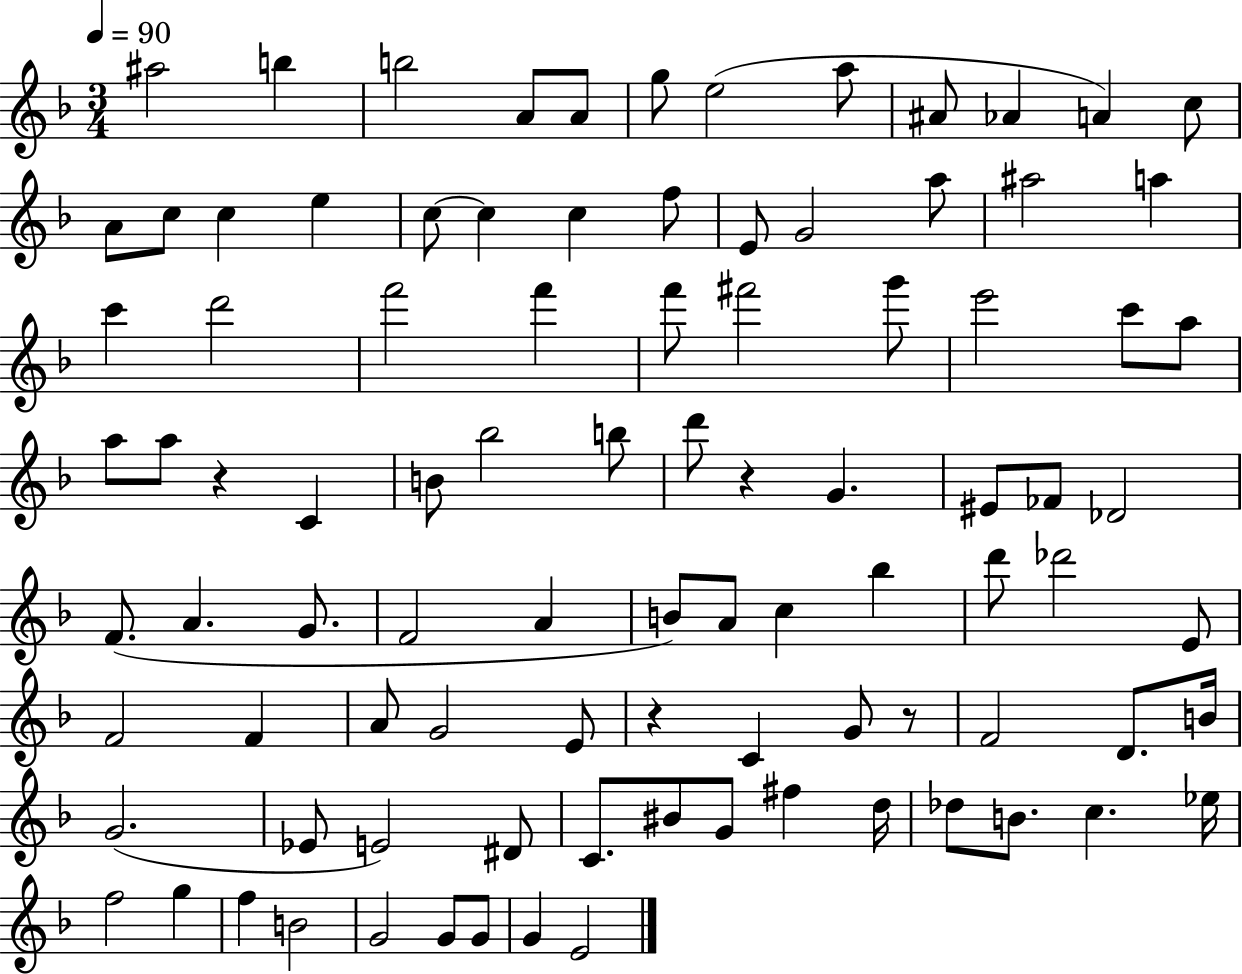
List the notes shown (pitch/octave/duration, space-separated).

A#5/h B5/q B5/h A4/e A4/e G5/e E5/h A5/e A#4/e Ab4/q A4/q C5/e A4/e C5/e C5/q E5/q C5/e C5/q C5/q F5/e E4/e G4/h A5/e A#5/h A5/q C6/q D6/h F6/h F6/q F6/e F#6/h G6/e E6/h C6/e A5/e A5/e A5/e R/q C4/q B4/e Bb5/h B5/e D6/e R/q G4/q. E#4/e Fb4/e Db4/h F4/e. A4/q. G4/e. F4/h A4/q B4/e A4/e C5/q Bb5/q D6/e Db6/h E4/e F4/h F4/q A4/e G4/h E4/e R/q C4/q G4/e R/e F4/h D4/e. B4/s G4/h. Eb4/e E4/h D#4/e C4/e. B#4/e G4/e F#5/q D5/s Db5/e B4/e. C5/q. Eb5/s F5/h G5/q F5/q B4/h G4/h G4/e G4/e G4/q E4/h